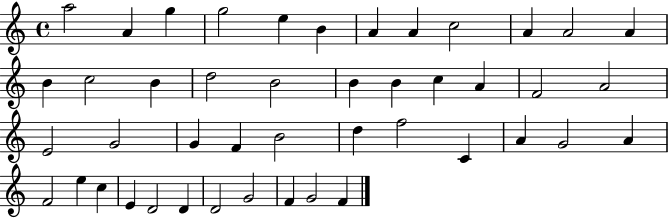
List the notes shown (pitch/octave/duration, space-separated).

A5/h A4/q G5/q G5/h E5/q B4/q A4/q A4/q C5/h A4/q A4/h A4/q B4/q C5/h B4/q D5/h B4/h B4/q B4/q C5/q A4/q F4/h A4/h E4/h G4/h G4/q F4/q B4/h D5/q F5/h C4/q A4/q G4/h A4/q F4/h E5/q C5/q E4/q D4/h D4/q D4/h G4/h F4/q G4/h F4/q